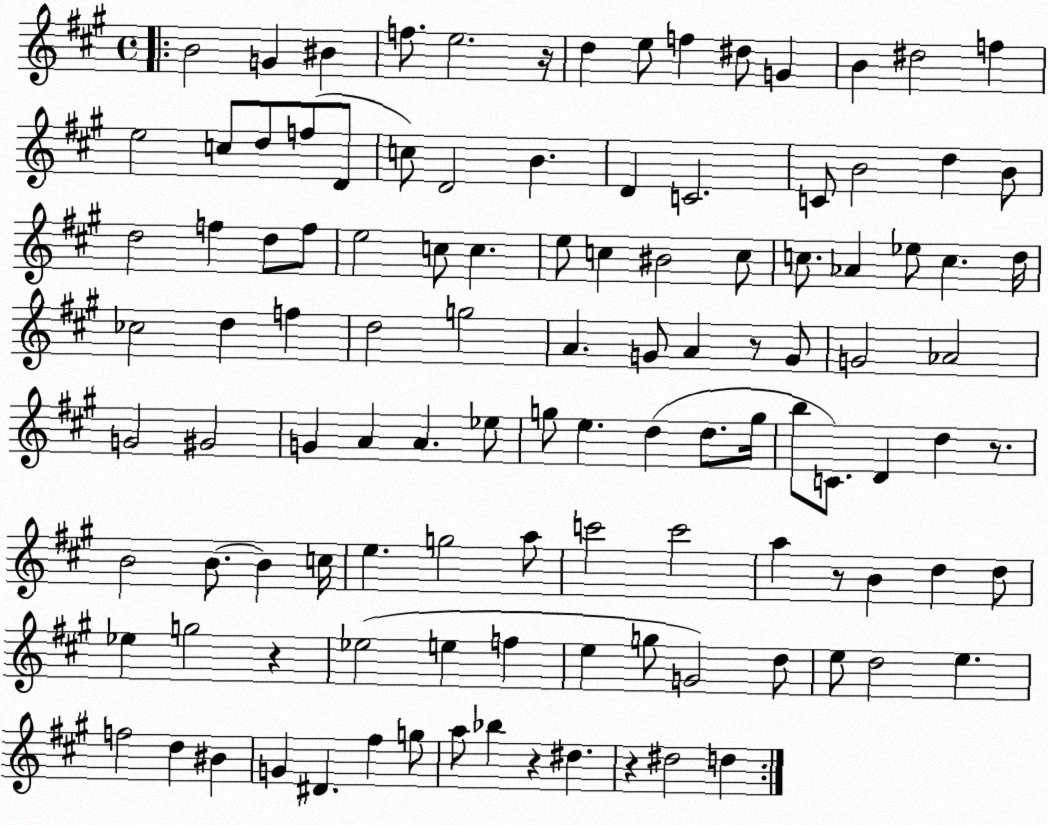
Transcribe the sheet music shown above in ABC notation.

X:1
T:
M:C
L:1/8
K:A
|: B4 =G2 ^B2 | =f3/2 e6 z/2 | d2 e =f2 ^d =G2 | B2 ^d4 =f2 |
e4 =c d (=f D | =c) D4 B3 | D2 =C6 | =C B4 d2 B |
d4 =f2 d =f | e4 =c =c3 | e =c2 ^B4 =c | =c3/2 _A2 _e =c3 d/2 |
_c4 d2 =f2 | d4 =g4 | A3 =G A2 z =G | =G4 _A4 |
=G4 ^G4 | =G2 A2 A3 _e | =g e3 (d2 d3/2 =g/2 | b =C3/2) D2 d2 z3/2 |
B4 B3/2- B2 =c/2 | e3 =g4 a | =c'4 =c'4 | a2 z B2 d2 d |
_e2 =g4 z2 | (_e4 =e2 =f2 | e2 =g =G4) d | e d4 e3 |
=f4 d2 ^B2 | =G2 ^D3 f2 =g | a _b2 z2 ^d3 | z2 ^d4 =d2 :|